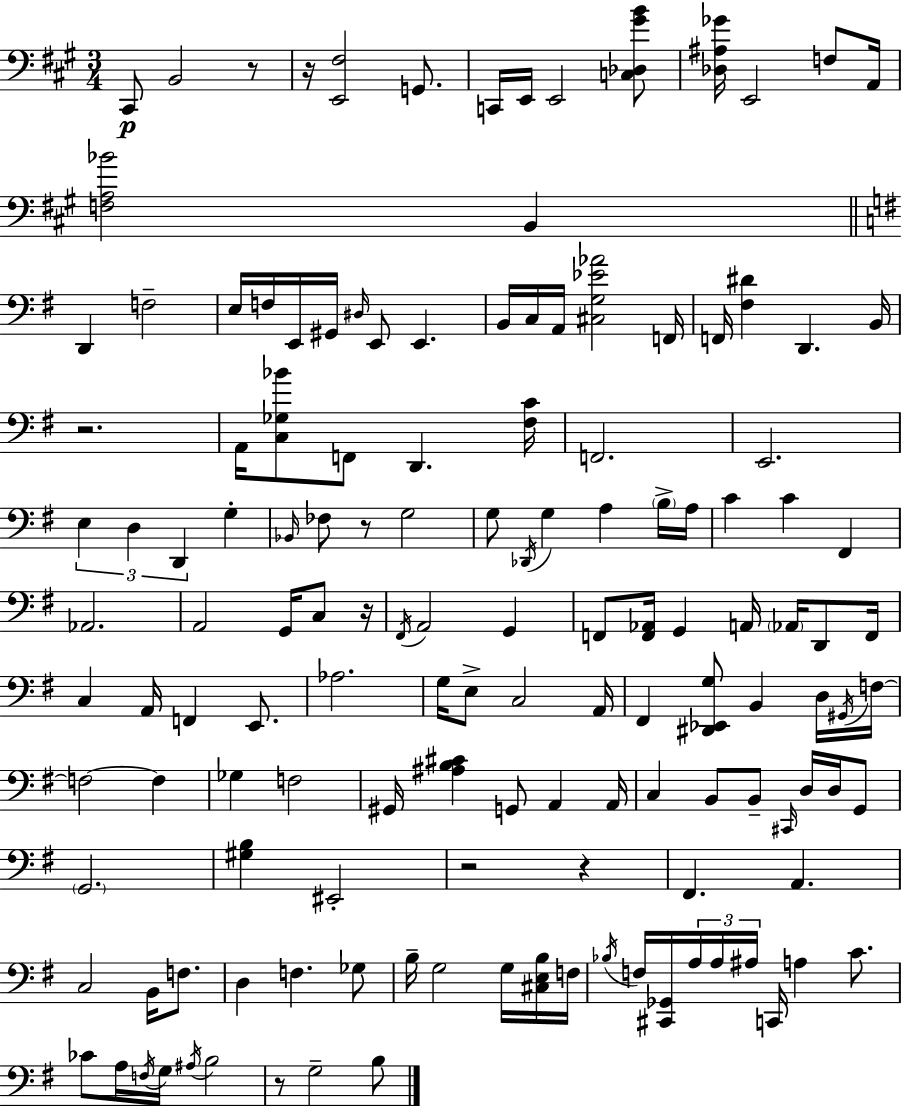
{
  \clef bass
  \numericTimeSignature
  \time 3/4
  \key a \major
  cis,8\p b,2 r8 | r16 <e, fis>2 g,8. | c,16 e,16 e,2 <c des gis' b'>8 | <des ais ges'>16 e,2 f8 a,16 | \break <f a bes'>2 b,4 | \bar "||" \break \key g \major d,4 f2-- | e16 f16 e,16 gis,16 \grace { dis16 } e,8 e,4. | b,16 c16 a,16 <cis g ees' aes'>2 f,16 | f,16 <fis dis'>4 d,4. b,16 | \break r2. | a,16 <c ges bes'>8 f,8 d,4. <fis c'>16 | f,2. | e,2. | \break \tuplet 3/2 { e4 d4 d,4 } g4-. | \grace { bes,16 } fes8 r8 g2 | g8 \acciaccatura { des,16 } g4 a4 \parenthesize b16-> a16 | c'4 c'4 fis,4 | \break aes,2. | a,2 g,16 c8 r16 | \acciaccatura { fis,16 } a,2 g,4 | f,8 <f, aes,>16 g,4 a,16 \parenthesize aes,16 d,8 f,16 | \break c4 a,16 f,4 e,8. | aes2. | g16 e8-> c2 a,16 | fis,4 <dis, ees, g>8 b,4 d16 \acciaccatura { gis,16 } f16~ | \break f2~ f4 | ges4 f2 | gis,16 <ais b cis'>4 g,8 a,4 a,16 | c4 b,8 b,8-- \grace { cis,16 } d16 d16 g,8 | \break \parenthesize g,2. | <gis b>4 eis,2-. | r2 r4 | fis,4. a,4. | \break c2 b,16 f8. | d4 f4. ges8 | b16-- g2 g16 <cis e b>16 f16 | \acciaccatura { bes16 } f16 <cis, ges,>16 \tuplet 3/2 { a16 a16 ais16 } c,16 a4 c'8. | \break ces'8 a16 \acciaccatura { f16 } g16 \acciaccatura { ais16 } b2 | r8 g2-- b8 | \bar "|."
}